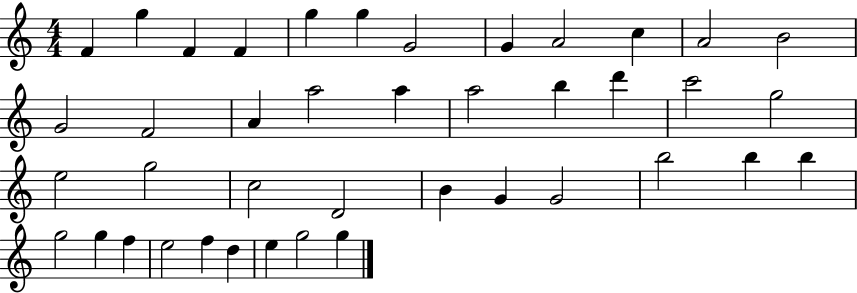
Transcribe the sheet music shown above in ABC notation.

X:1
T:
M:4/4
L:1/8
K:C
F2 g2 F2 F2 | g2 g2 G4 | G2 A4 c2 | A4 B4 |
G4 F4 | A2 a4 a2 | a4 b2 d'2 | c'4 g4 |
e4 g4 | c4 D4 | B2 G2 G4 | b4 b2 b2 |
g4 g2 f2 | e4 f2 d2 | e2 g4 g2 |]